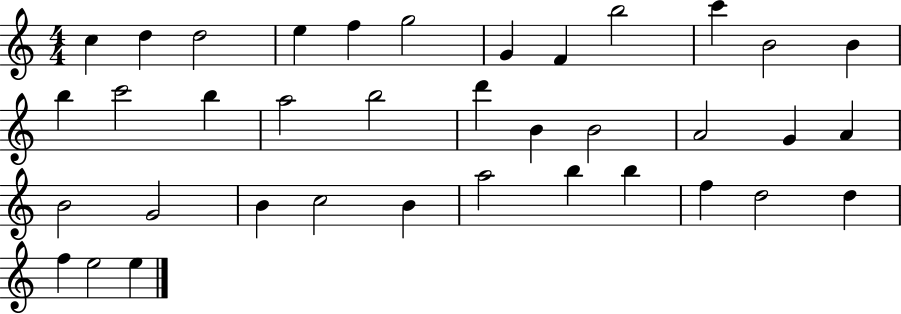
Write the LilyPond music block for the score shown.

{
  \clef treble
  \numericTimeSignature
  \time 4/4
  \key c \major
  c''4 d''4 d''2 | e''4 f''4 g''2 | g'4 f'4 b''2 | c'''4 b'2 b'4 | \break b''4 c'''2 b''4 | a''2 b''2 | d'''4 b'4 b'2 | a'2 g'4 a'4 | \break b'2 g'2 | b'4 c''2 b'4 | a''2 b''4 b''4 | f''4 d''2 d''4 | \break f''4 e''2 e''4 | \bar "|."
}